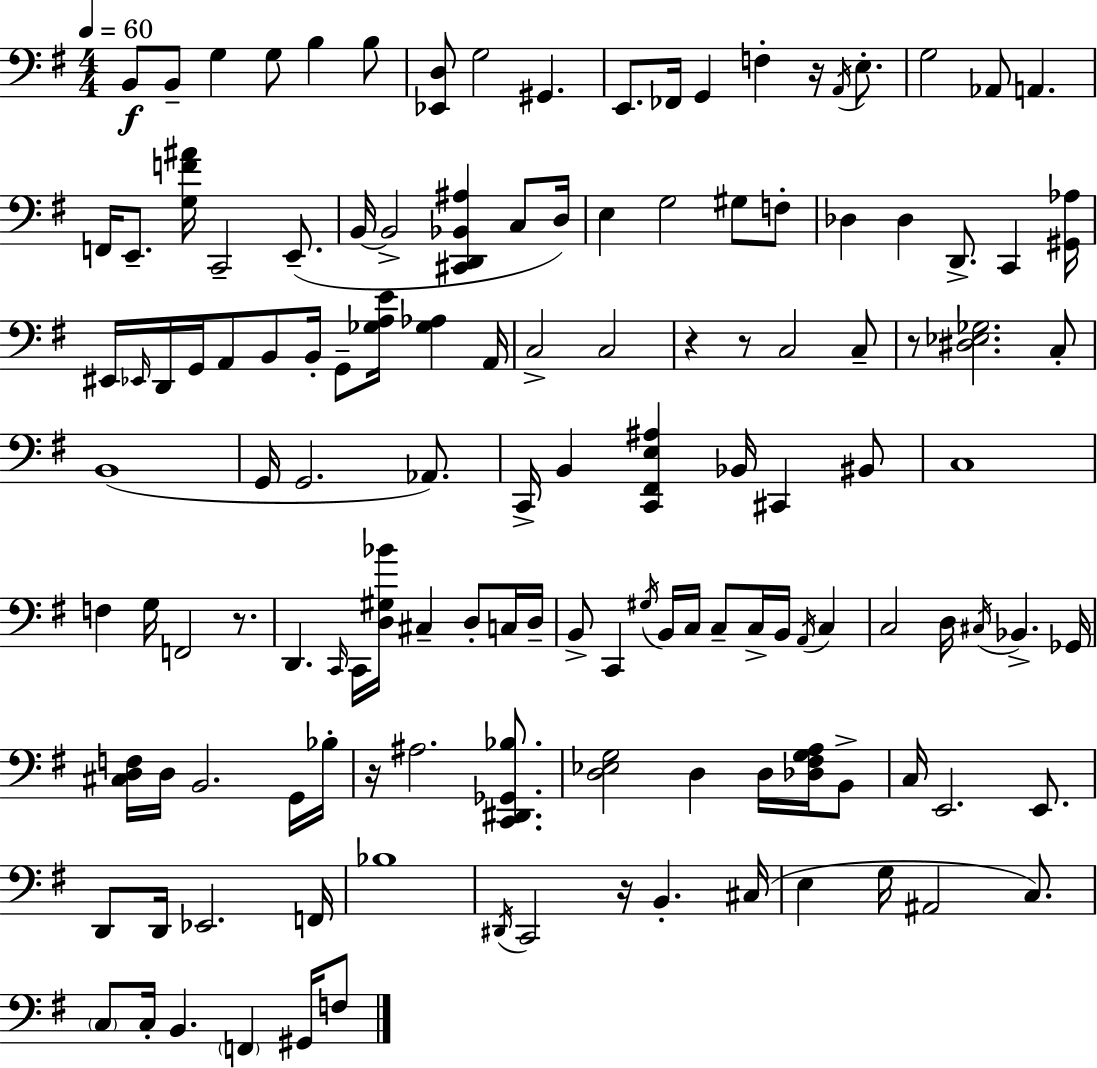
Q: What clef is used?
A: bass